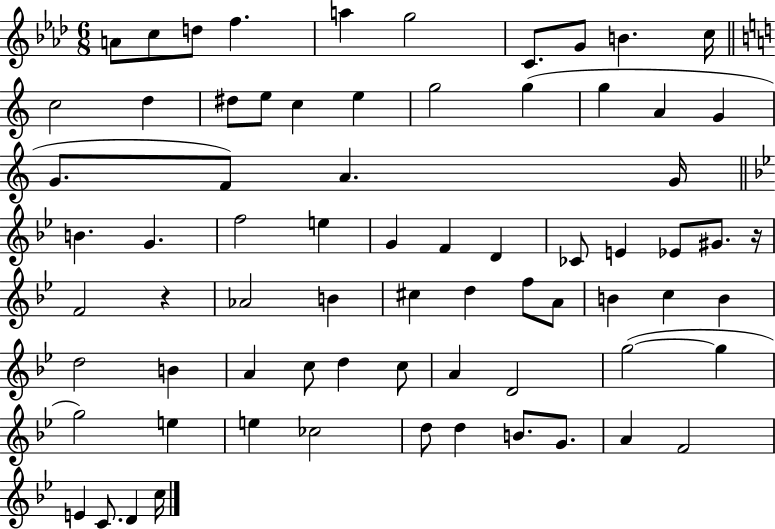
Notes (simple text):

A4/e C5/e D5/e F5/q. A5/q G5/h C4/e. G4/e B4/q. C5/s C5/h D5/q D#5/e E5/e C5/q E5/q G5/h G5/q G5/q A4/q G4/q G4/e. F4/e A4/q. G4/s B4/q. G4/q. F5/h E5/q G4/q F4/q D4/q Cb4/e E4/q Eb4/e G#4/e. R/s F4/h R/q Ab4/h B4/q C#5/q D5/q F5/e A4/e B4/q C5/q B4/q D5/h B4/q A4/q C5/e D5/q C5/e A4/q D4/h G5/h G5/q G5/h E5/q E5/q Cb5/h D5/e D5/q B4/e. G4/e. A4/q F4/h E4/q C4/e. D4/q C5/s